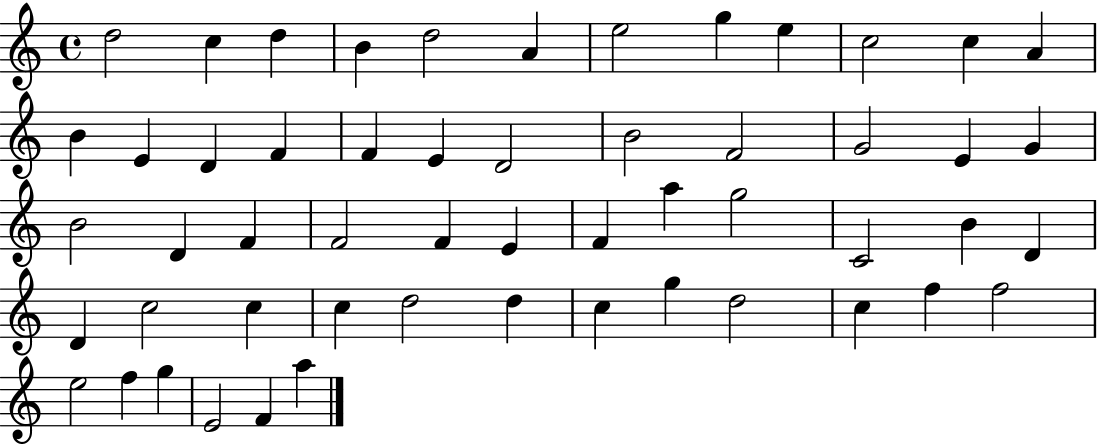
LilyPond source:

{
  \clef treble
  \time 4/4
  \defaultTimeSignature
  \key c \major
  d''2 c''4 d''4 | b'4 d''2 a'4 | e''2 g''4 e''4 | c''2 c''4 a'4 | \break b'4 e'4 d'4 f'4 | f'4 e'4 d'2 | b'2 f'2 | g'2 e'4 g'4 | \break b'2 d'4 f'4 | f'2 f'4 e'4 | f'4 a''4 g''2 | c'2 b'4 d'4 | \break d'4 c''2 c''4 | c''4 d''2 d''4 | c''4 g''4 d''2 | c''4 f''4 f''2 | \break e''2 f''4 g''4 | e'2 f'4 a''4 | \bar "|."
}